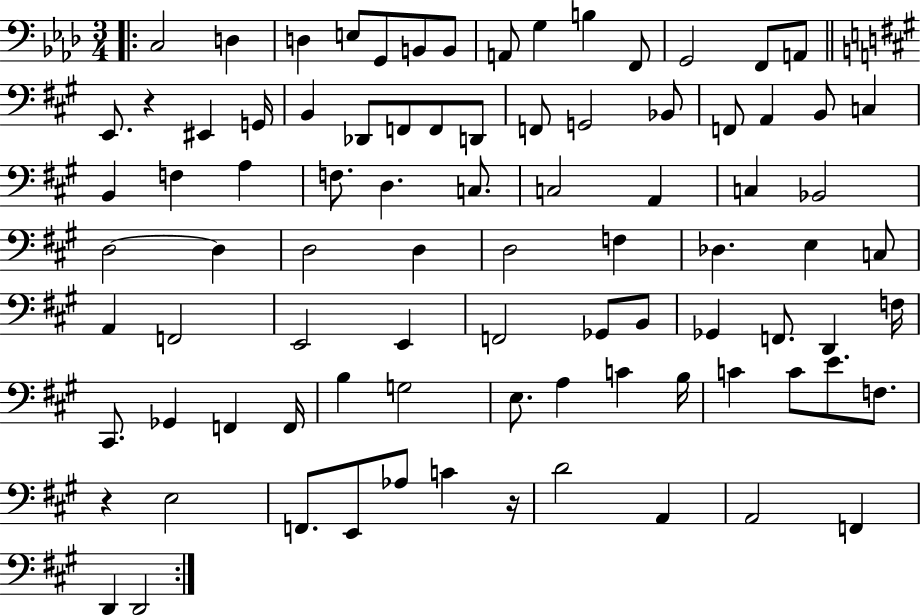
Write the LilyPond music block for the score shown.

{
  \clef bass
  \numericTimeSignature
  \time 3/4
  \key aes \major
  \repeat volta 2 { \bar ".|:" c2 d4 | d4 e8 g,8 b,8 b,8 | a,8 g4 b4 f,8 | g,2 f,8 a,8 | \break \bar "||" \break \key a \major e,8. r4 eis,4 g,16 | b,4 des,8 f,8 f,8 d,8 | f,8 g,2 bes,8 | f,8 a,4 b,8 c4 | \break b,4 f4 a4 | f8. d4. c8. | c2 a,4 | c4 bes,2 | \break d2~ d4 | d2 d4 | d2 f4 | des4. e4 c8 | \break a,4 f,2 | e,2 e,4 | f,2 ges,8 b,8 | ges,4 f,8. d,4 f16 | \break cis,8. ges,4 f,4 f,16 | b4 g2 | e8. a4 c'4 b16 | c'4 c'8 e'8. f8. | \break r4 e2 | f,8. e,8 aes8 c'4 r16 | d'2 a,4 | a,2 f,4 | \break d,4 d,2 | }
}